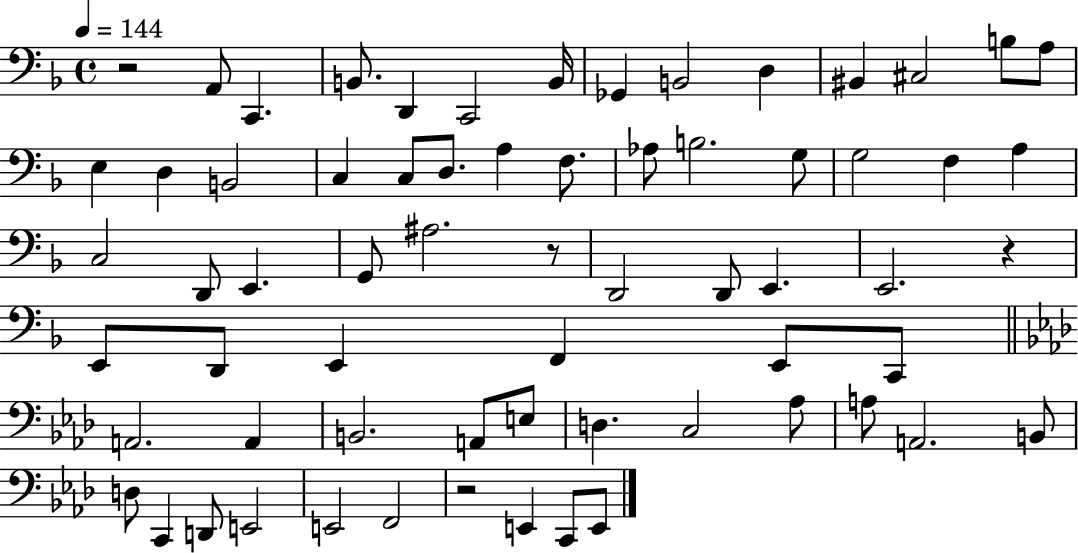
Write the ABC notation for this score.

X:1
T:
M:C
L:1/8
Q:1/4=144
K:F clef=bass
z4 A,, C,,3 | =B,,3/2 D,,2 C,,4 =B,,/2 | _G,,2 =B,,4 D,2 | ^B,,2 ^C,4 =B, A, |
E,2 D,2 =B,,4 | C,2 C, D,3/2 A,2 F,3/2 | _A, =B,6 G, | G,4 F,2 A,2 |
C,4 D,, E,,3 | G,, ^A,6 z | D,,4 D,, E,,3 | E,,6 z2 |
E,, D,, E,,2 F,,2 E,, C,, ||
K:Fm clef=bass
=A,,6 =A,,2 | =B,,6 =A,, =E, | =D,3 C,4 A, | =A, =A,,6 =B,, |
=D, C,,2 =D,, =E,,4 | =E,,4 F,,4 | z4 =E,,2 C,, =E,, |]